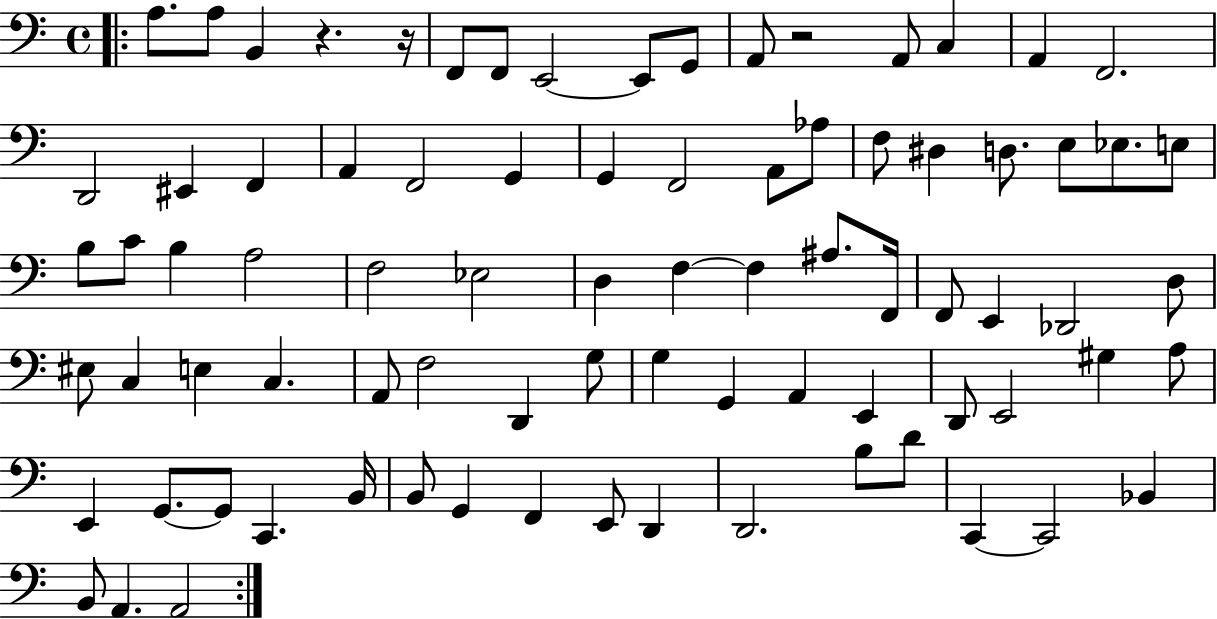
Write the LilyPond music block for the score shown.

{
  \clef bass
  \time 4/4
  \defaultTimeSignature
  \key c \major
  \repeat volta 2 { \bar ".|:" a8. a8 b,4 r4. r16 | f,8 f,8 e,2~ e,8 g,8 | a,8 r2 a,8 c4 | a,4 f,2. | \break d,2 eis,4 f,4 | a,4 f,2 g,4 | g,4 f,2 a,8 aes8 | f8 dis4 d8. e8 ees8. e8 | \break b8 c'8 b4 a2 | f2 ees2 | d4 f4~ f4 ais8. f,16 | f,8 e,4 des,2 d8 | \break eis8 c4 e4 c4. | a,8 f2 d,4 g8 | g4 g,4 a,4 e,4 | d,8 e,2 gis4 a8 | \break e,4 g,8.~ g,8 c,4. b,16 | b,8 g,4 f,4 e,8 d,4 | d,2. b8 d'8 | c,4~ c,2 bes,4 | \break b,8 a,4. a,2 | }
}